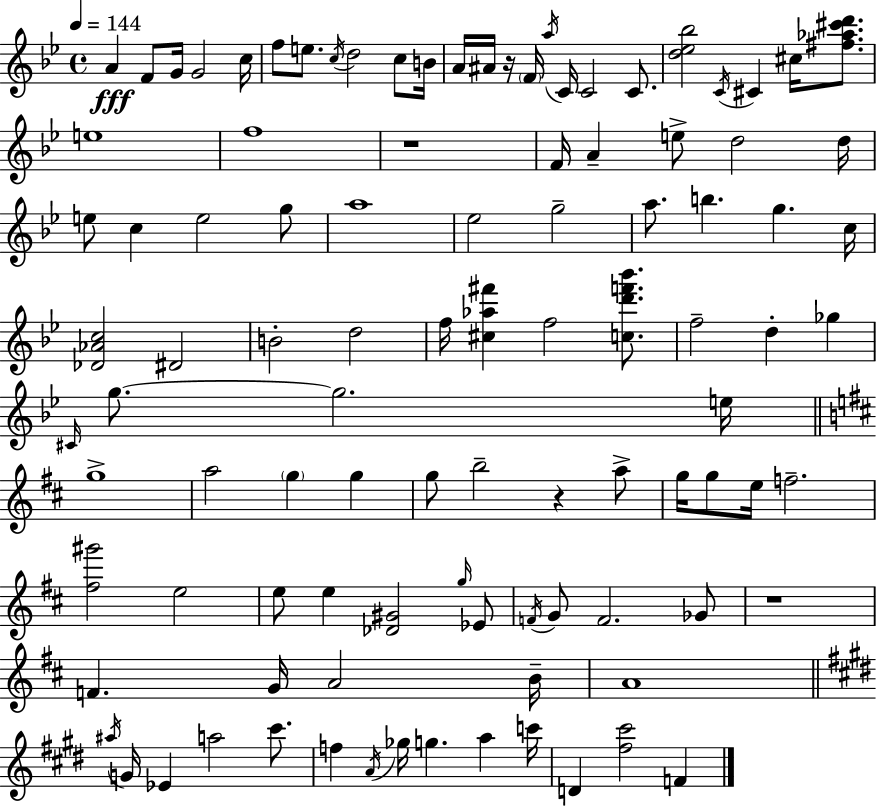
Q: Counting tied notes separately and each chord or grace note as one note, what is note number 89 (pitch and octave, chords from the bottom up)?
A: F5